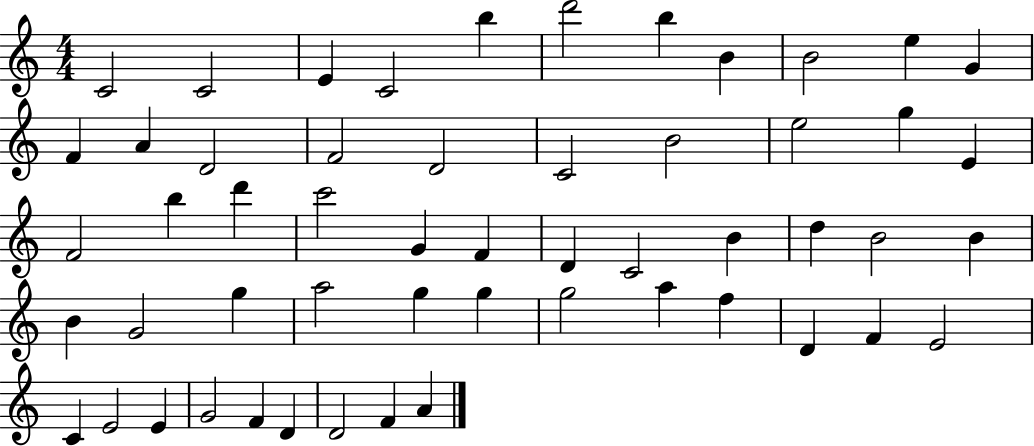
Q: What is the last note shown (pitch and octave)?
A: A4